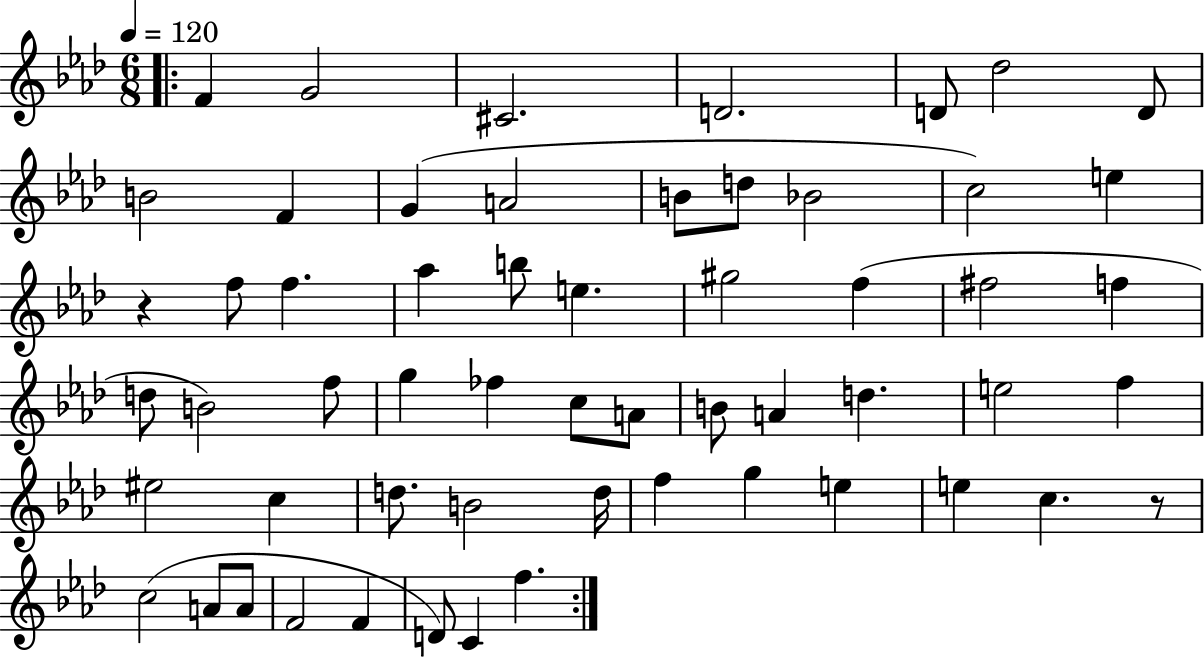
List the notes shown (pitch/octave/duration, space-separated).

F4/q G4/h C#4/h. D4/h. D4/e Db5/h D4/e B4/h F4/q G4/q A4/h B4/e D5/e Bb4/h C5/h E5/q R/q F5/e F5/q. Ab5/q B5/e E5/q. G#5/h F5/q F#5/h F5/q D5/e B4/h F5/e G5/q Fb5/q C5/e A4/e B4/e A4/q D5/q. E5/h F5/q E#5/h C5/q D5/e. B4/h D5/s F5/q G5/q E5/q E5/q C5/q. R/e C5/h A4/e A4/e F4/h F4/q D4/e C4/q F5/q.